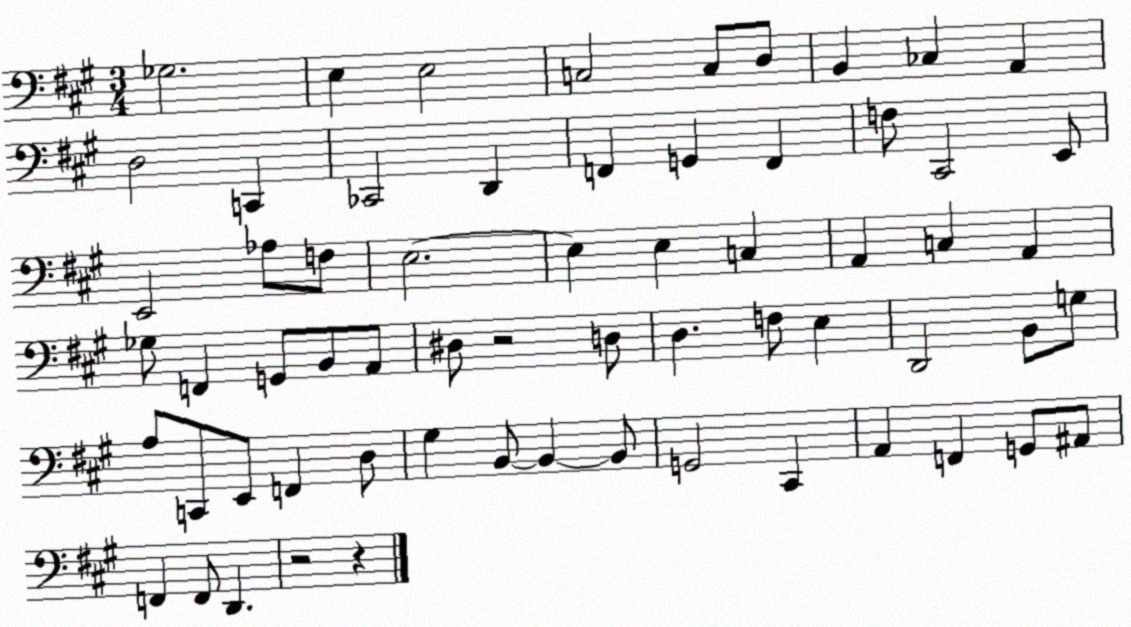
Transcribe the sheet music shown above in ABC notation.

X:1
T:
M:3/4
L:1/8
K:A clef=bass
_G,6 | E,2 E,4 | =C,4 =C, D, | B,,2 _C,2 A,,2 |
D,4 =C,,2 | _C,,4 D,,2 | =F,,2 =G,,2 =F,,2 | =F, C,,4 E,, |
E,,4 _A, =F, | E,6- | E,2 E,2 =C,2 | A,,2 =C,2 A,,2 |
_G, =F,,2 =G,, B,, A,, | ^D, z4 =D, | D,3 =F, E,2 | D,,4 B,, =G, |
A, =C,, E,, =F,,2 D, | G,2 B,,- B,,2- B,, | =G,,4 C,,2 | A,,2 =F,,2 =G,, ^A,, |
=F,,2 =F,, D,,3 | z4 z2 |]